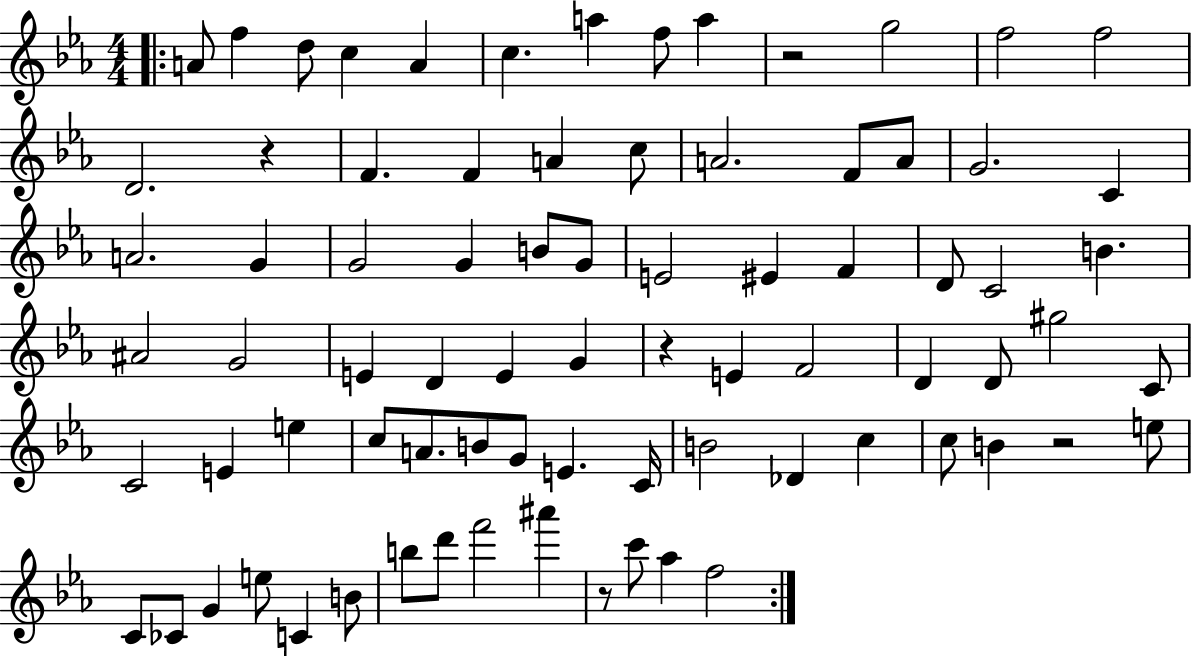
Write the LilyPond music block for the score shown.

{
  \clef treble
  \numericTimeSignature
  \time 4/4
  \key ees \major
  \repeat volta 2 { \bar ".|:" a'8 f''4 d''8 c''4 a'4 | c''4. a''4 f''8 a''4 | r2 g''2 | f''2 f''2 | \break d'2. r4 | f'4. f'4 a'4 c''8 | a'2. f'8 a'8 | g'2. c'4 | \break a'2. g'4 | g'2 g'4 b'8 g'8 | e'2 eis'4 f'4 | d'8 c'2 b'4. | \break ais'2 g'2 | e'4 d'4 e'4 g'4 | r4 e'4 f'2 | d'4 d'8 gis''2 c'8 | \break c'2 e'4 e''4 | c''8 a'8. b'8 g'8 e'4. c'16 | b'2 des'4 c''4 | c''8 b'4 r2 e''8 | \break c'8 ces'8 g'4 e''8 c'4 b'8 | b''8 d'''8 f'''2 ais'''4 | r8 c'''8 aes''4 f''2 | }
}